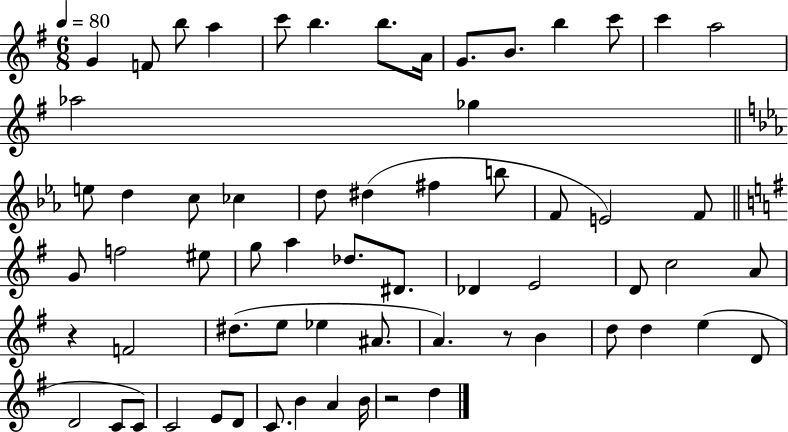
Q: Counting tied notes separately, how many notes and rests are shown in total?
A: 64